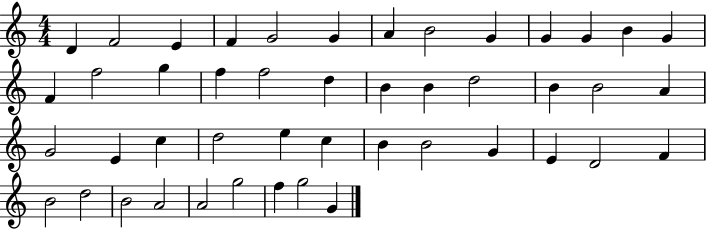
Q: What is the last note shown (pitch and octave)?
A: G4